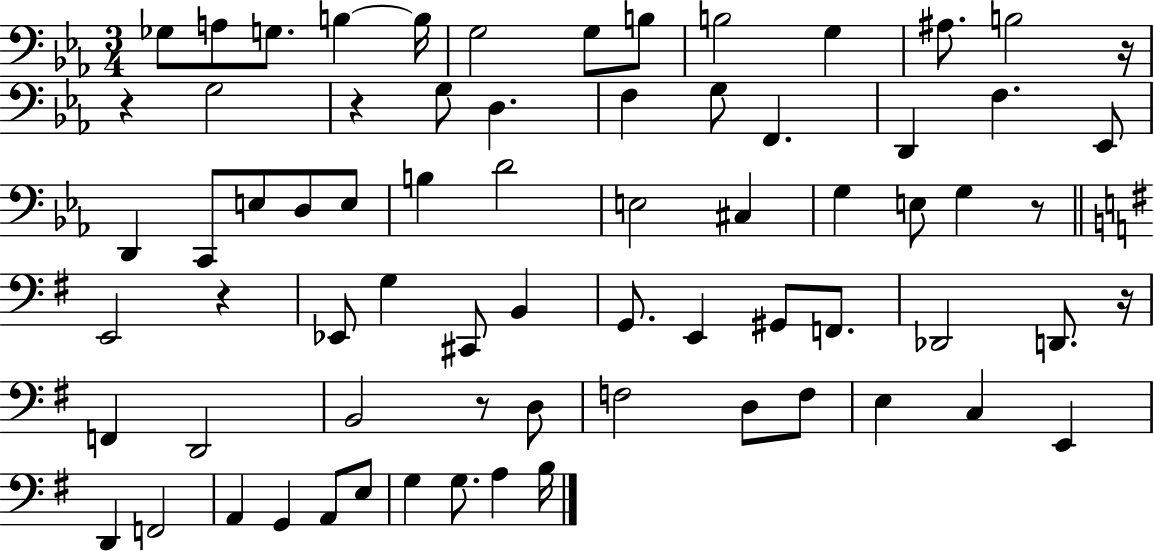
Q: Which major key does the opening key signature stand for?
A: Eb major